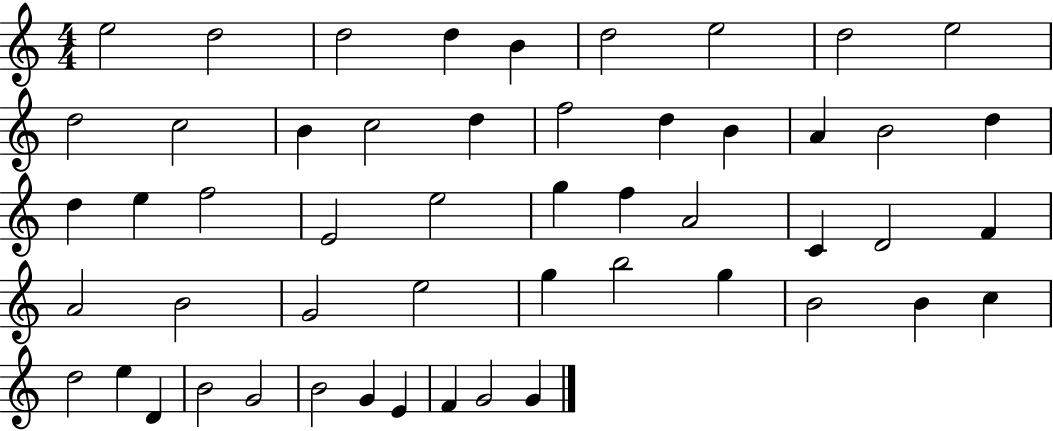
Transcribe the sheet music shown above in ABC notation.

X:1
T:
M:4/4
L:1/8
K:C
e4 d4 | d4 d2 B2 | d4 e4 | d4 e4 |
d4 c4 | B2 c4 d2 | f4 d2 B2 | A2 B4 d2 |
d2 e2 f4 | E4 e4 | g2 f2 A4 | C2 D4 F2 |
A4 B4 | G4 e4 | g2 b4 g2 | B4 B2 c2 |
d4 e2 D2 | B4 G4 | B4 G2 E2 | F2 G4 G2 |]